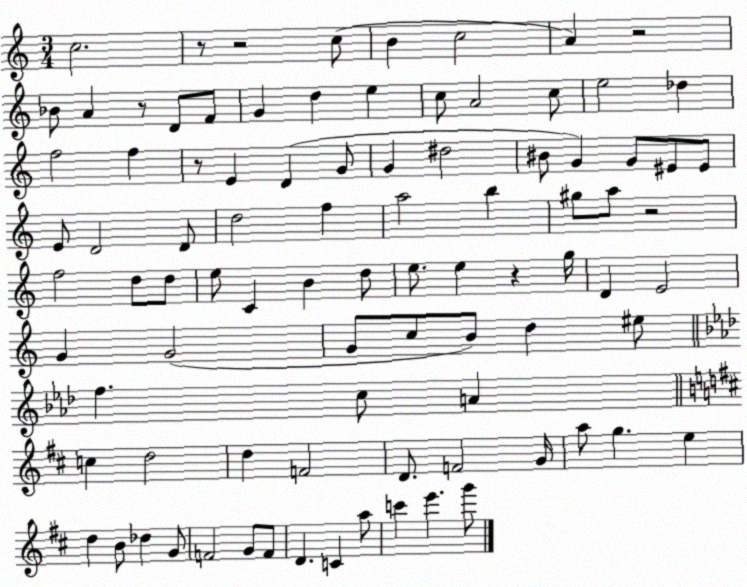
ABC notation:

X:1
T:
M:3/4
L:1/8
K:C
c6 | z z4 (c | B2 c4 | A2) z4 |
_B A2 z D F | G2 d2 e2 | c A4 c | e4 _d2 |
f4 f2 | z E2 (D2 G | G2 ^d4 | ^B G2) G ^E ^E |
E D4 D | d4 f2 | a4 b2 | ^g a z4 |
f4 d d | e C2 B2 d | e3/2 e2 z2 g/2 | D2 E4 |
G2 (G4 | G c B) d2 ^e ||
K:Ab
f3 c =A2 ||
K:D
=c2 d4 | d2 =F4 | D3/2 =F4 G/2 | a g3 e2 |
d2 B _d2 G | =F4 G =F | D3 =C2 a | =c'2 e'3 g' |]